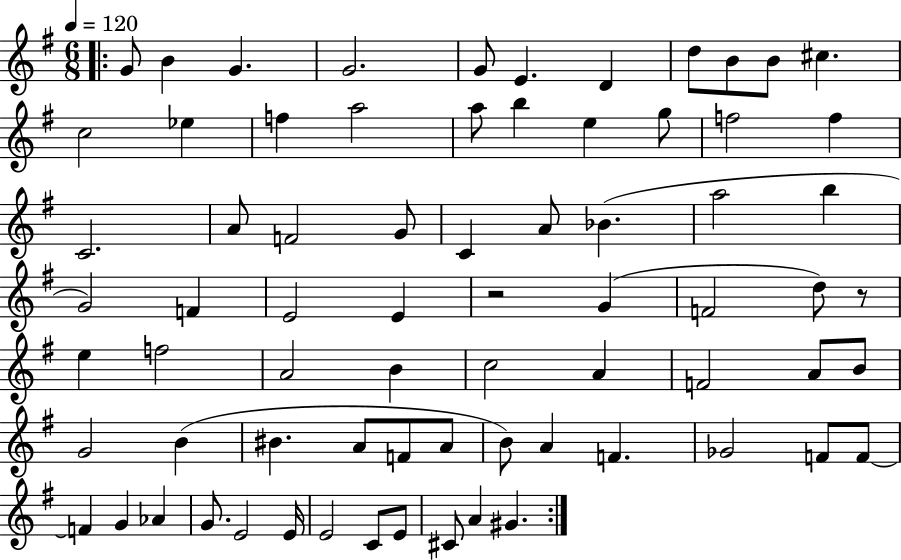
X:1
T:
M:6/8
L:1/8
Q:1/4=120
K:G
|: G B2 G3 | G6 | G E3 D2 | d B B ^c3 |
c4 _e2 | =f2 a4 | a b2 e2 g | =f4 =f2 |
C6 | A =F4 G | C2 A (_B3 | a4 b2 |
G4) =F2 | E4 E2 | z4 (G2 | =F4 d) z |
e2 =f4 | A4 B2 | c4 A2 | =F4 A B |
G4 (B2 | ^B3 A =F A | B) A2 =F3 | _G4 =F =F- |
=F2 G2 _A2 | G3/2 E4 E/2 | E4 C E | ^C A2 ^G3 :|